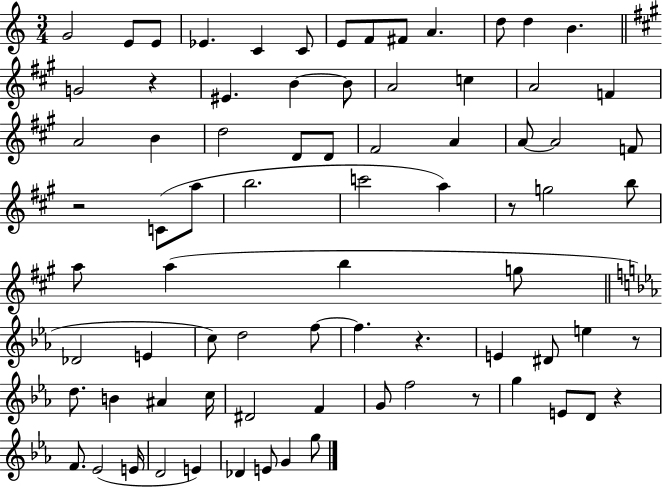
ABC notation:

X:1
T:
M:3/4
L:1/8
K:C
G4 E E | _E3 C2 C | E F ^F A3 | d d2 B3 ||
K:A
=G4 z2 | ^E3 B2- B | A4 =c2 | A4 =F2 |
A4 B2 | d4 D D | F4 A2 | A- A4 =F |
z4 (=C a | b6 | =c'4 a2) | z =g4 b |
a (a2 b2 =g ||
K:Eb
_D4 =E2 | c) d4 f- | f3 z3 | =E2 ^D =e2 z |
d3/2 =B2 ^A2 c/2 | ^D4 F2 | G f4 z | g2 =E D z2 |
F3/2 (E4 =E/2 | D4 =E2) | _D2 =E G2 g |]